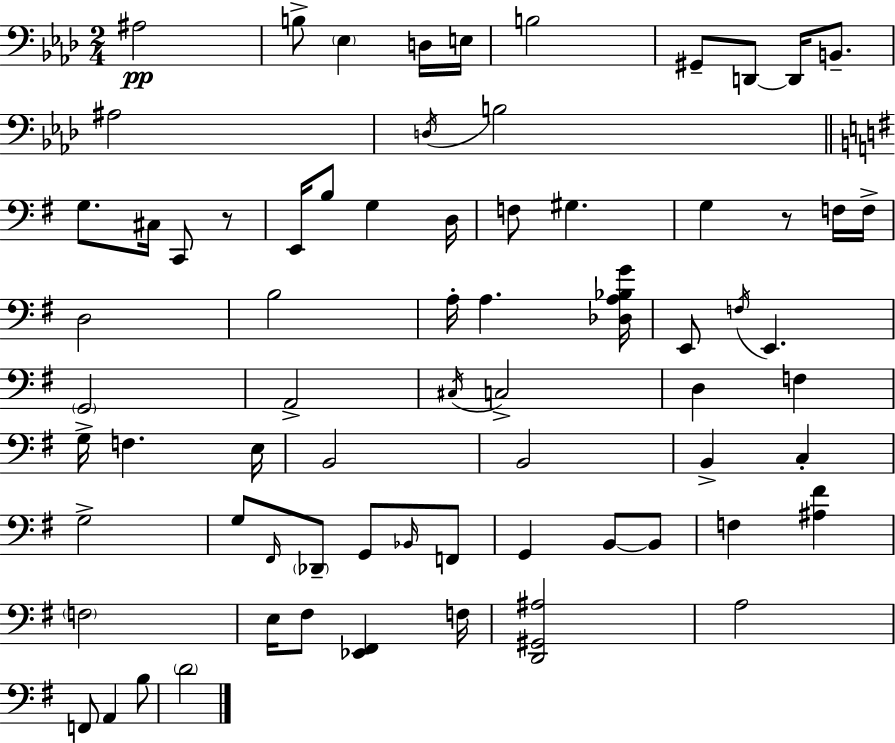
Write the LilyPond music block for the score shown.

{
  \clef bass
  \numericTimeSignature
  \time 2/4
  \key aes \major
  ais2\pp | b8-> \parenthesize ees4 d16 e16 | b2 | gis,8-- d,8~ d,16 b,8.-- | \break ais2 | \acciaccatura { d16 } b2 | \bar "||" \break \key e \minor g8. cis16 c,8 r8 | e,16 b8 g4 d16 | f8 gis4. | g4 r8 f16 f16-> | \break d2 | b2 | a16-. a4. <des a bes g'>16 | e,8 \acciaccatura { f16 } e,4. | \break \parenthesize g,2 | a,2-> | \acciaccatura { cis16 } c2-> | d4 f4 | \break g16-> f4. e16 | b,2 | b,2 | b,4-> c4-. | \break g2-> | g8 \grace { fis,16 } \parenthesize des,8-- g,8 \grace { bes,16 } f,8 | g,4 b,8~ b,8 | f4 <ais fis'>4 | \break \parenthesize f2 | e16 fis8 <ees, fis,>4 f16 | <d, gis, ais>2 | a2 | \break f,8 a,4 b8 | \parenthesize d'2 | \bar "|."
}